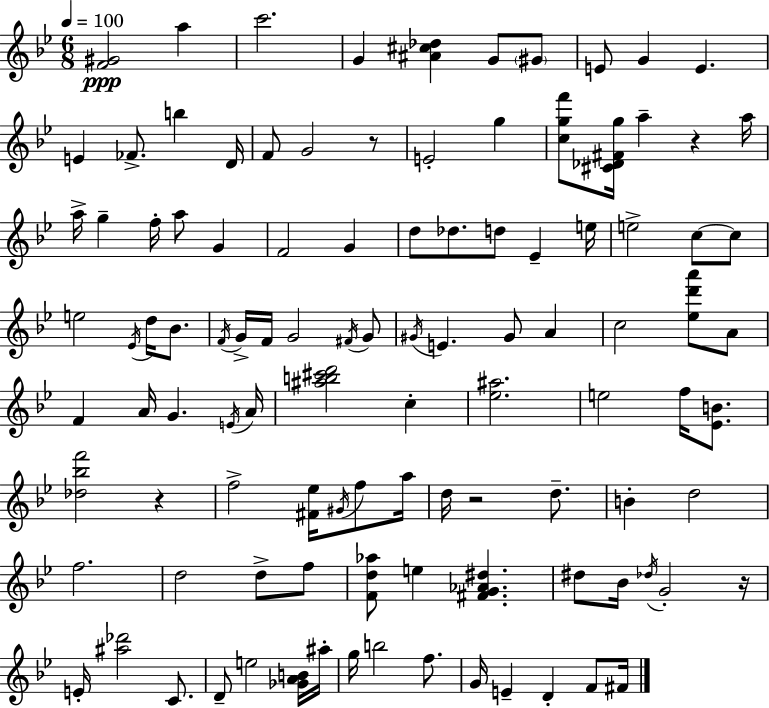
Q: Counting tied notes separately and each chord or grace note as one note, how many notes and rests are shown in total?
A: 106